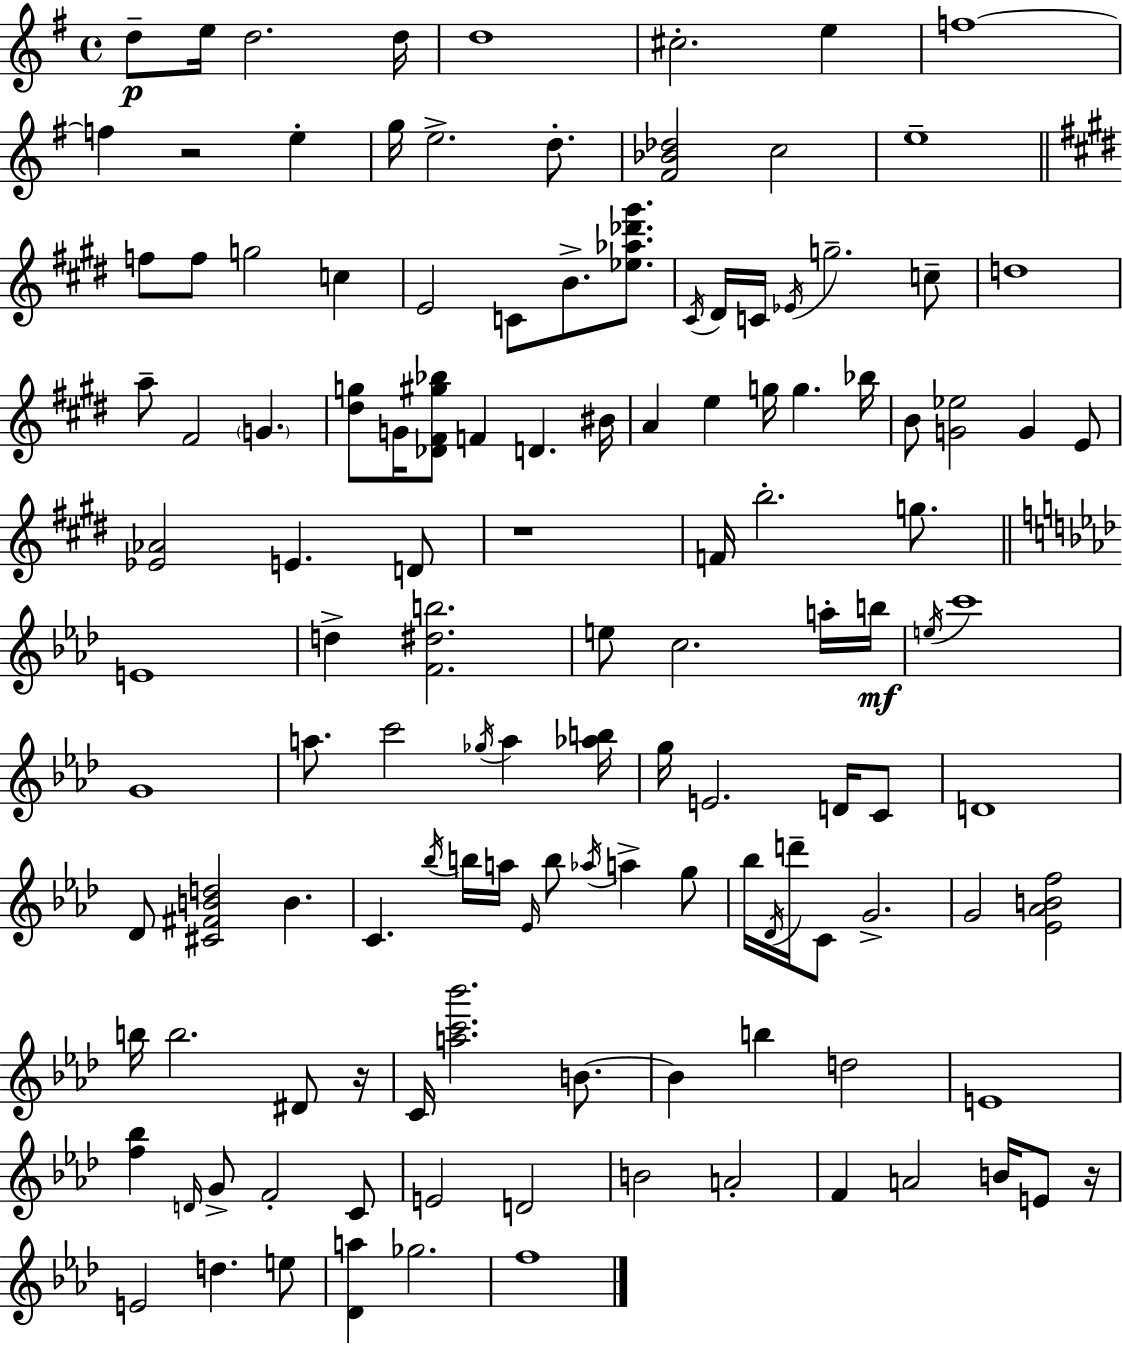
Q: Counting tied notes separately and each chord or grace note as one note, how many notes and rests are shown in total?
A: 127